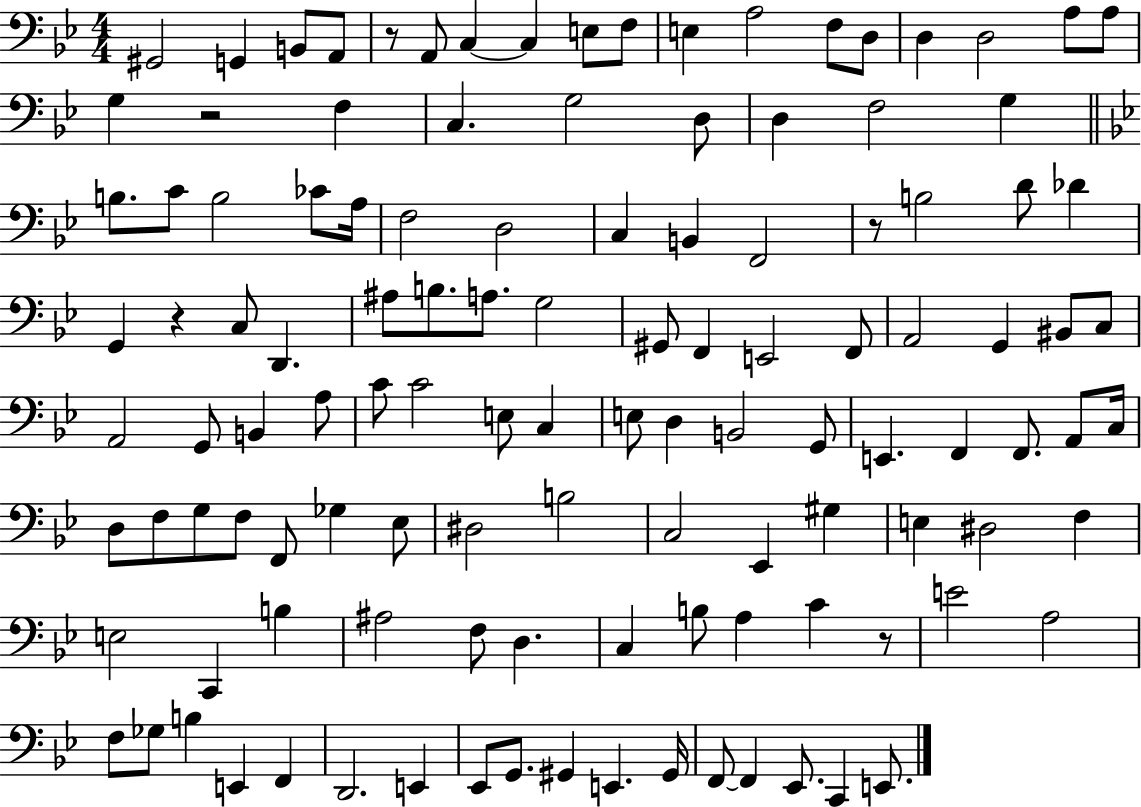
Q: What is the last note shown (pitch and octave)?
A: E2